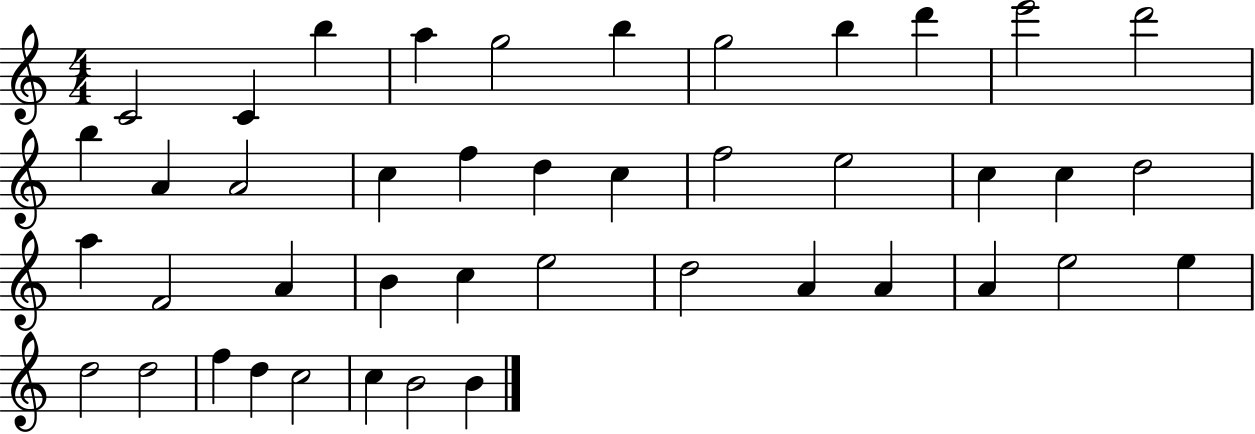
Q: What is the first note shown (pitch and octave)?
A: C4